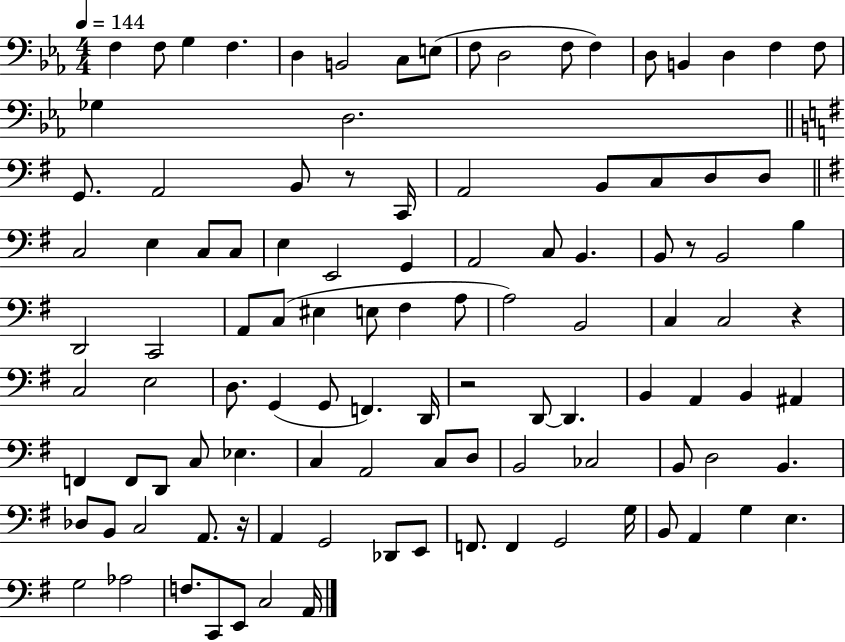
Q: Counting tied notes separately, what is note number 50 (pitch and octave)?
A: A3